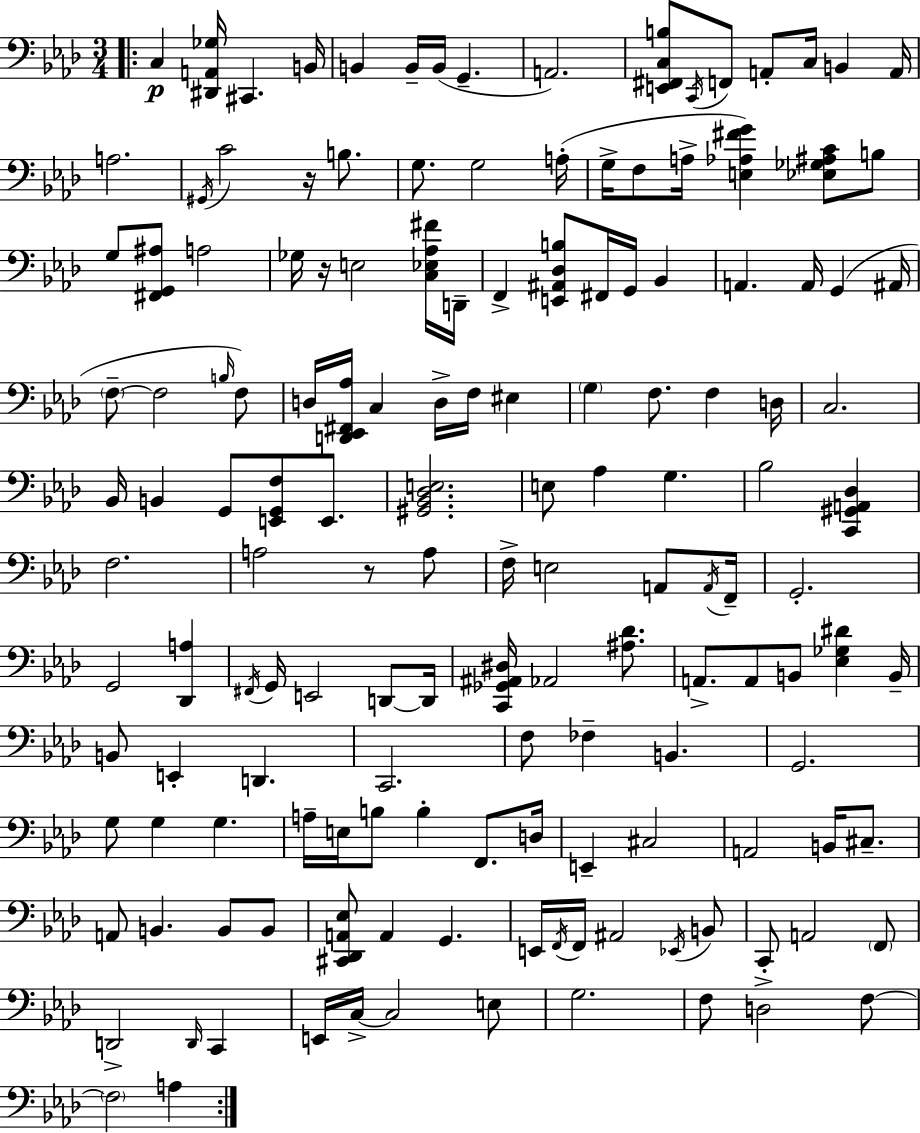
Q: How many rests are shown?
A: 3